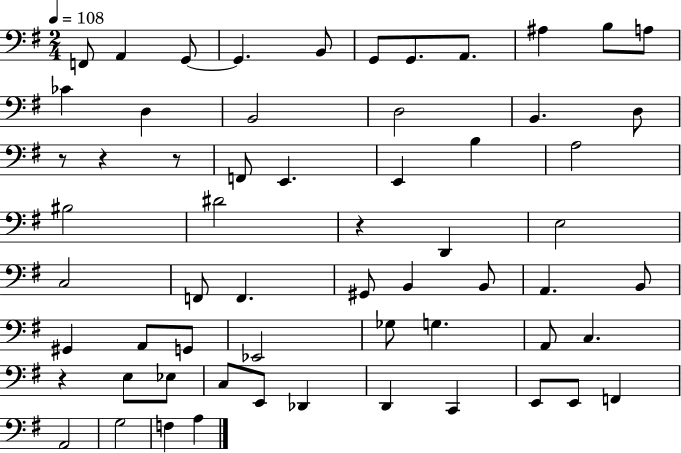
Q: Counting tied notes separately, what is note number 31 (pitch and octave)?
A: B2